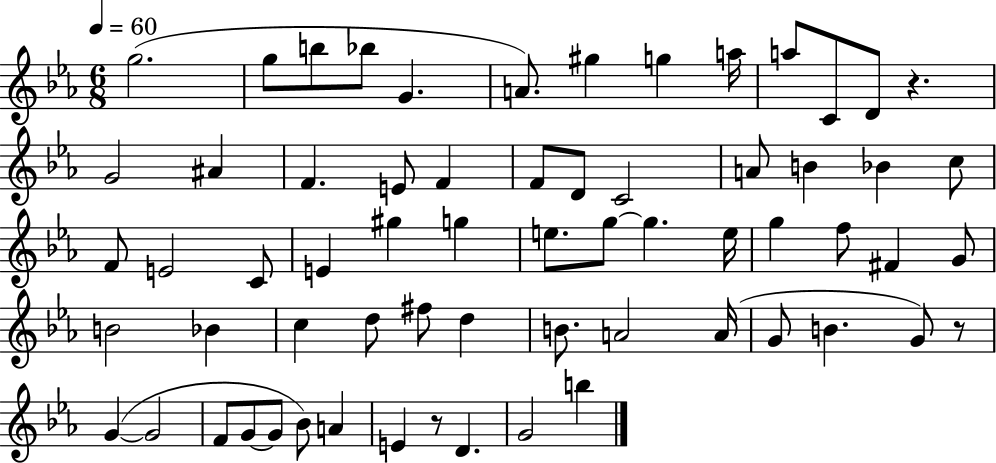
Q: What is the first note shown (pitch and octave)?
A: G5